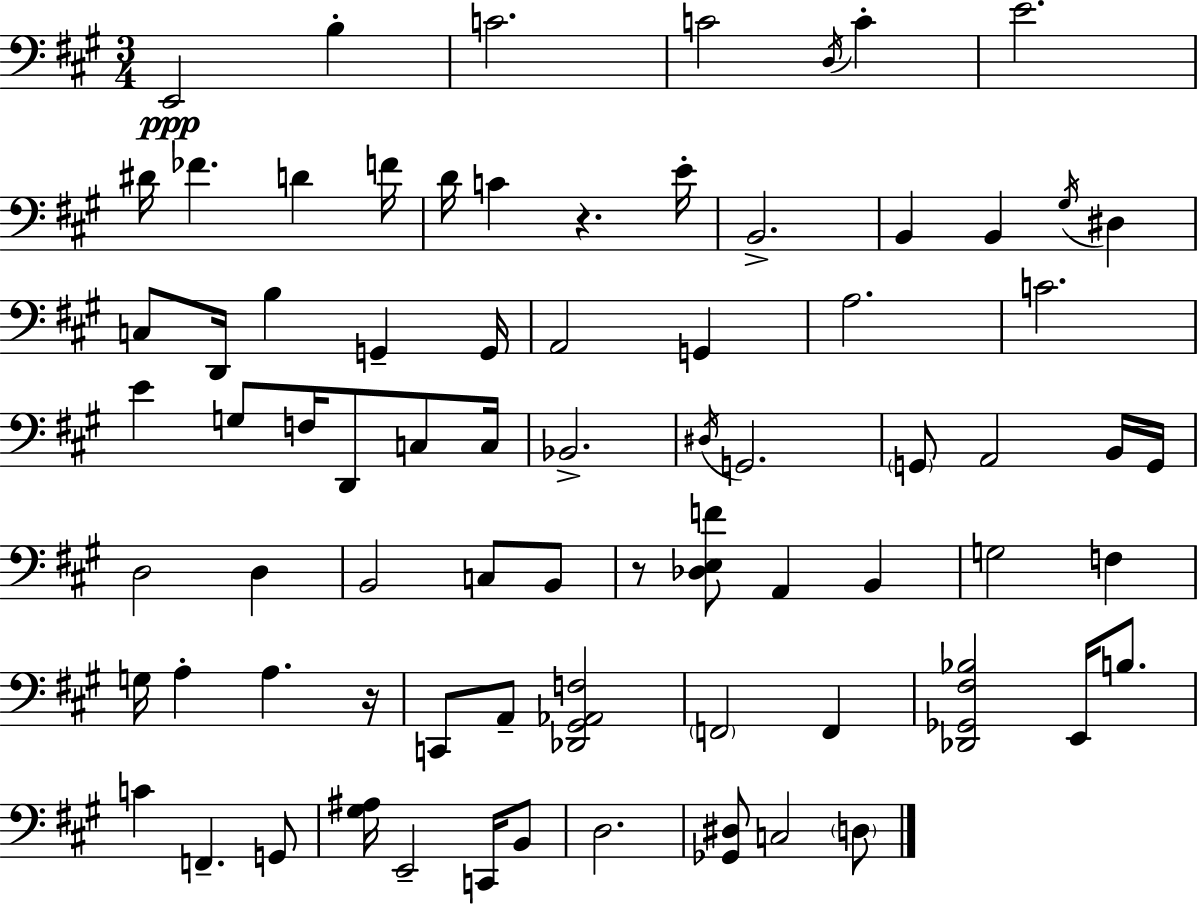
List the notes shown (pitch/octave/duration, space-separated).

E2/h B3/q C4/h. C4/h {D3/s} C4/q E4/h. D#4/s Fb4/q. D4/q F4/s D4/s C4/q R/q. E4/s B2/h. B2/q B2/q {G#3/s} D#3/q C3/e D2/s B3/q G2/q G2/s A2/h G2/q A3/h. C4/h. E4/q G3/e F3/s D2/e C3/e C3/s Bb2/h. {D#3/s} G2/h. G2/e A2/h B2/s G2/s D3/h D3/q B2/h C3/e B2/e R/e [Db3,E3,F4]/e A2/q B2/q G3/h F3/q G3/s A3/q A3/q. R/s C2/e A2/e [Db2,G#2,Ab2,F3]/h F2/h F2/q [Db2,Gb2,F#3,Bb3]/h E2/s B3/e. C4/q F2/q. G2/e [G#3,A#3]/s E2/h C2/s B2/e D3/h. [Gb2,D#3]/e C3/h D3/e